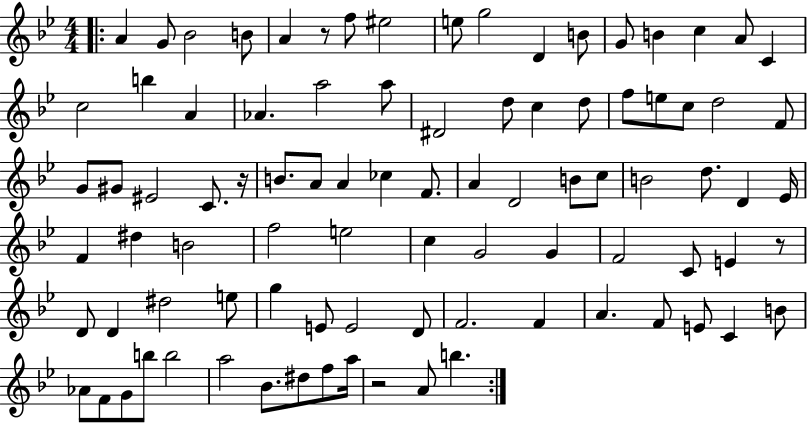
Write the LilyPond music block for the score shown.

{
  \clef treble
  \numericTimeSignature
  \time 4/4
  \key bes \major
  \repeat volta 2 { \bar ".|:" a'4 g'8 bes'2 b'8 | a'4 r8 f''8 eis''2 | e''8 g''2 d'4 b'8 | g'8 b'4 c''4 a'8 c'4 | \break c''2 b''4 a'4 | aes'4. a''2 a''8 | dis'2 d''8 c''4 d''8 | f''8 e''8 c''8 d''2 f'8 | \break g'8 gis'8 eis'2 c'8. r16 | b'8. a'8 a'4 ces''4 f'8. | a'4 d'2 b'8 c''8 | b'2 d''8. d'4 ees'16 | \break f'4 dis''4 b'2 | f''2 e''2 | c''4 g'2 g'4 | f'2 c'8 e'4 r8 | \break d'8 d'4 dis''2 e''8 | g''4 e'8 e'2 d'8 | f'2. f'4 | a'4. f'8 e'8 c'4 b'8 | \break aes'8 f'8 g'8 b''8 b''2 | a''2 bes'8. dis''8 f''8 a''16 | r2 a'8 b''4. | }
}